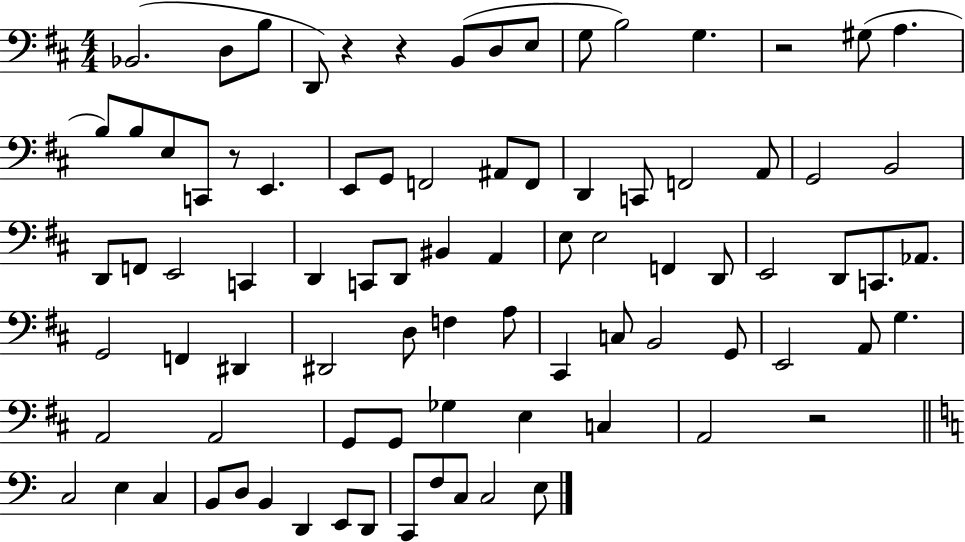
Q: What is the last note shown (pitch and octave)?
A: E3